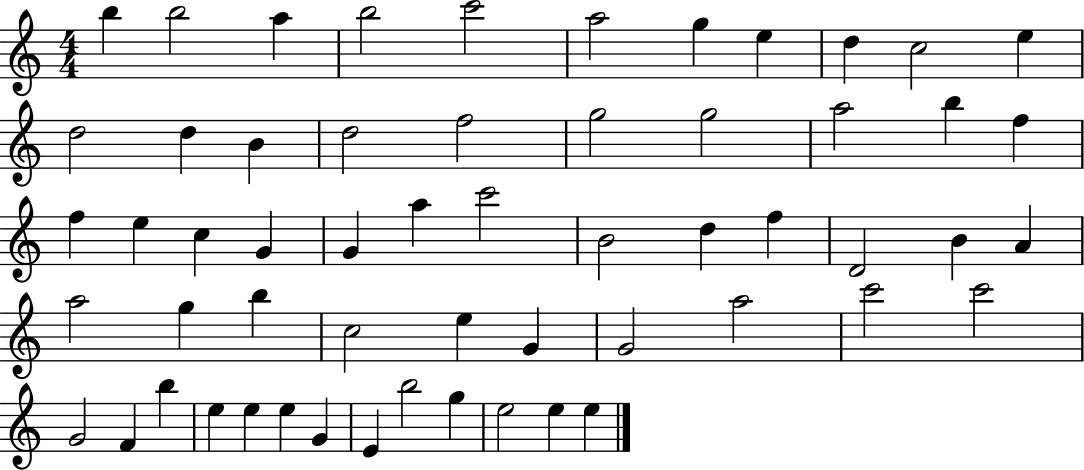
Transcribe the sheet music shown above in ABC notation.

X:1
T:
M:4/4
L:1/8
K:C
b2 b4 a2 | b4 c'4 | a4 g2 e2 | d2 c4 e2 |
d4 d2 B2 | d4 f4 | g4 g4 | a4 b2 f2 |
f2 e2 c2 G2 | G2 a2 c'4 | B4 d2 f2 | D4 B2 A2 |
a4 g2 b2 | c4 e2 G2 | G4 a4 | c'4 c'4 |
G4 F2 b2 | e2 e2 e2 G2 | E2 b4 g2 | e4 e2 e2 |]